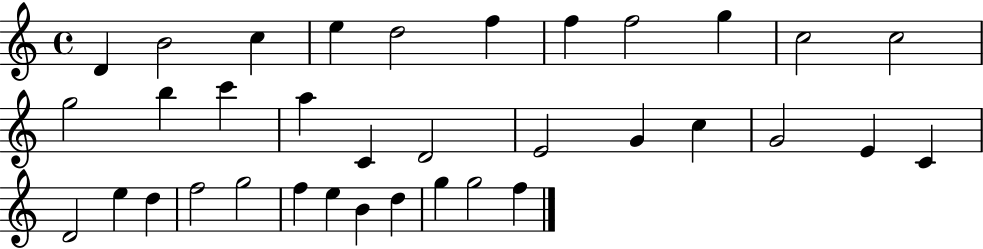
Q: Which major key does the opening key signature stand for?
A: C major